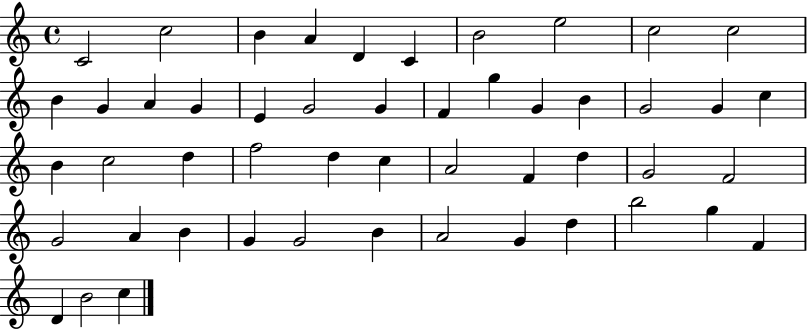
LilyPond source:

{
  \clef treble
  \time 4/4
  \defaultTimeSignature
  \key c \major
  c'2 c''2 | b'4 a'4 d'4 c'4 | b'2 e''2 | c''2 c''2 | \break b'4 g'4 a'4 g'4 | e'4 g'2 g'4 | f'4 g''4 g'4 b'4 | g'2 g'4 c''4 | \break b'4 c''2 d''4 | f''2 d''4 c''4 | a'2 f'4 d''4 | g'2 f'2 | \break g'2 a'4 b'4 | g'4 g'2 b'4 | a'2 g'4 d''4 | b''2 g''4 f'4 | \break d'4 b'2 c''4 | \bar "|."
}